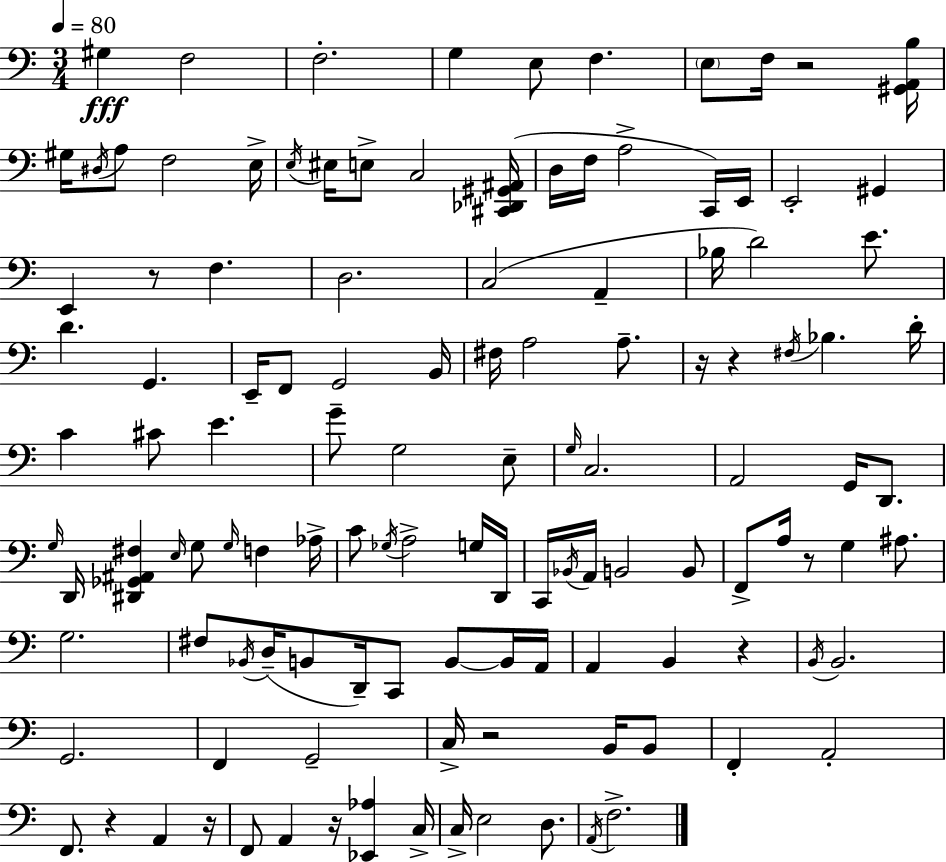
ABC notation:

X:1
T:
M:3/4
L:1/8
Q:1/4=80
K:Am clef=bass
!fff!^G,2 F,4 | .F,6 | G,2 E, F,3 | E, F,/2 z4 [^G,,A,,B,]/2 |
^G,/2 {/^D,/2} A, F,4 !accent!E,/2 | {/E,/2} ^E,/2 !accent!=E, C,4 ([^C,,_D,,^G,,^A,,]/2 | D,/2 F,/2 !accent!A,4 C,,/2) E,,/2 | .E,,4 ^G,,2 |
E,,2 z F,3 | D,6 | (C,4 !tenuto!A,,2 | _B,/2 D4) E3/2 |
D3 G,,3 | !tenuto!E,,/2 F,, G,,4 B,,/2 | ^F,/2 A,4 !tenuto!A,3/2 | z/2 z2 {/^F,/2} _B,3 .D/2 |
C2 ^C E3 | !tenuto!G G,4 !tenuto!E, | {G,/2} C,6 | A,,4 G,,/2 D,,3/2 |
{G,/2} D,,/2 [^D,,_G,,^A,,^F,]2 {E,/2} =G, {=G,/2} =F,2 !accent!_A,/2 | C {/_G,/2} !accent!A,4 =G,/2 D,,/2 | C,,/2 {/_B,,/2} A,,/2 =B,,4 =B,, | !accent!F,, A,/2 z G,2 ^A,3/2 |
G,6 | ^F, {/_B,,/2} (!tenuto!D,/2 =B,, !tenuto!D,,/2) C,, =B,,- =B,,/2 A,,/2 | A,,2 B,,2 z2 | {/B,,/2} B,,6 |
G,,6 | F,,2 !tenuto!G,,4 | !accent!C,/2 z4 B,,/2 B,, | .F,,2 .A,,4 |
F,,3/2 z2 A,,2 z/2 | F,, A,,2 z/2 [_E,,_A,]2 !accent!C,/2 | !accent!C,/2 E,4 D,3/2 | {/A,,/2} !accent!F,6 |]